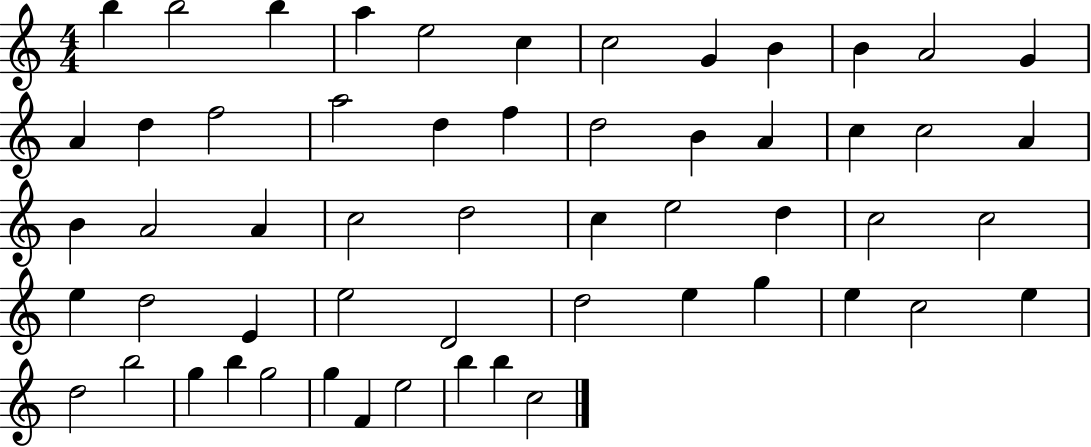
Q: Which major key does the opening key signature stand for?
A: C major